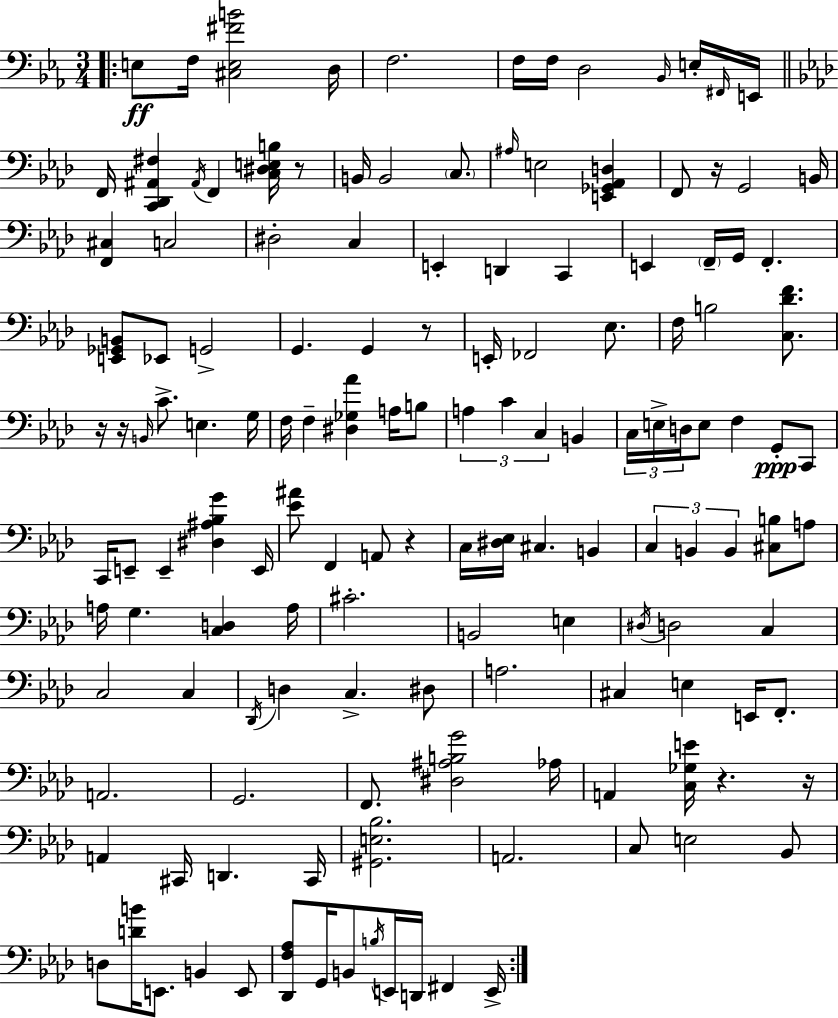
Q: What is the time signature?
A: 3/4